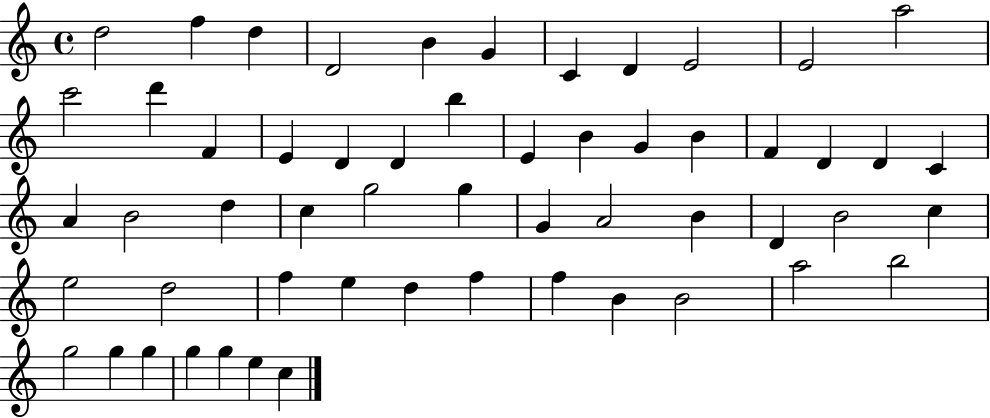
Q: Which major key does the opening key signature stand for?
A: C major